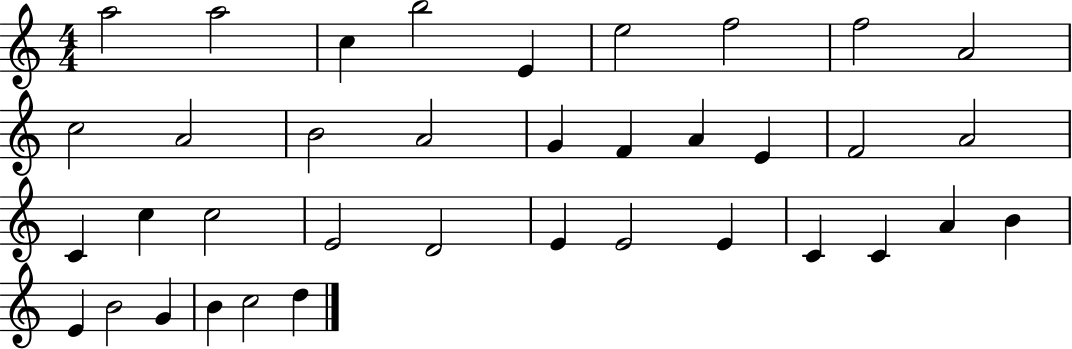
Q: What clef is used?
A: treble